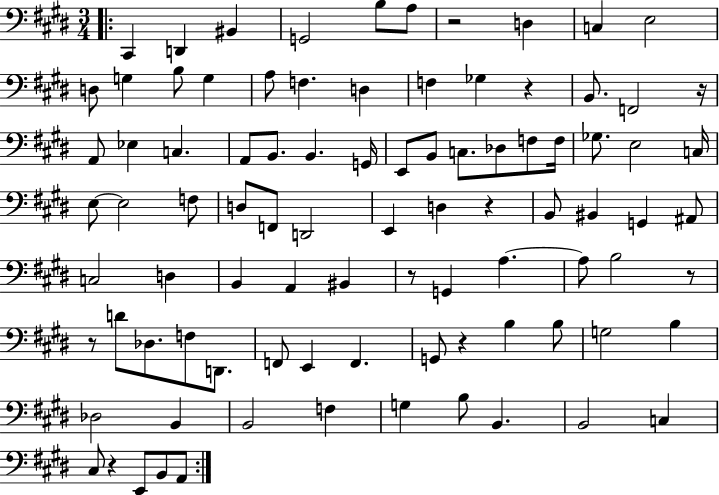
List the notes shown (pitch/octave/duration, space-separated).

C#2/q D2/q B#2/q G2/h B3/e A3/e R/h D3/q C3/q E3/h D3/e G3/q B3/e G3/q A3/e F3/q. D3/q F3/q Gb3/q R/q B2/e. F2/h R/s A2/e Eb3/q C3/q. A2/e B2/e. B2/q. G2/s E2/e B2/e C3/e. Db3/e F3/e F3/s Gb3/e. E3/h C3/s E3/e E3/h F3/e D3/e F2/e D2/h E2/q D3/q R/q B2/e B#2/q G2/q A#2/e C3/h D3/q B2/q A2/q B#2/q R/e G2/q A3/q. A3/e B3/h R/e R/e D4/e Db3/e. F3/e D2/e. F2/e E2/q F2/q. G2/e R/q B3/q B3/e G3/h B3/q Db3/h B2/q B2/h F3/q G3/q B3/e B2/q. B2/h C3/q C#3/e R/q E2/e B2/e A2/e